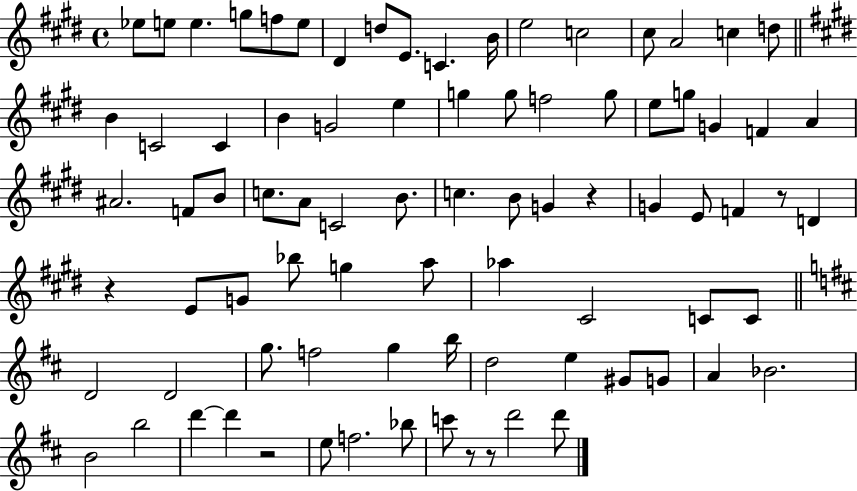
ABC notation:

X:1
T:
M:C
L:1/8
K:E
_e =e =e3 =g =f =e | D2 =d E3/2 =C3 B/2 | e4 =c4 | c A4 =c2 =d ||
K:E
B2 =C4 =C2 | B2 =G4 e2 | =g2 =g =f4 =g | e =g =G2 =F2 A2 |
^A6 =F B | =c3/2 A =C4 B3/2 | =c3 B =G2 z2 | =G2 E =F2 z =D2 |
z2 E =G _b =g2 a | _a2 C4 =C =C ||
K:D
D4 D4 | g3/2 =f4 g2 b/2 | d4 e2 ^G =G | A2 _B6 |
B4 b4 | d'2- d'2 z4 | e =f6 _b | =c' z z d'4 d' |]